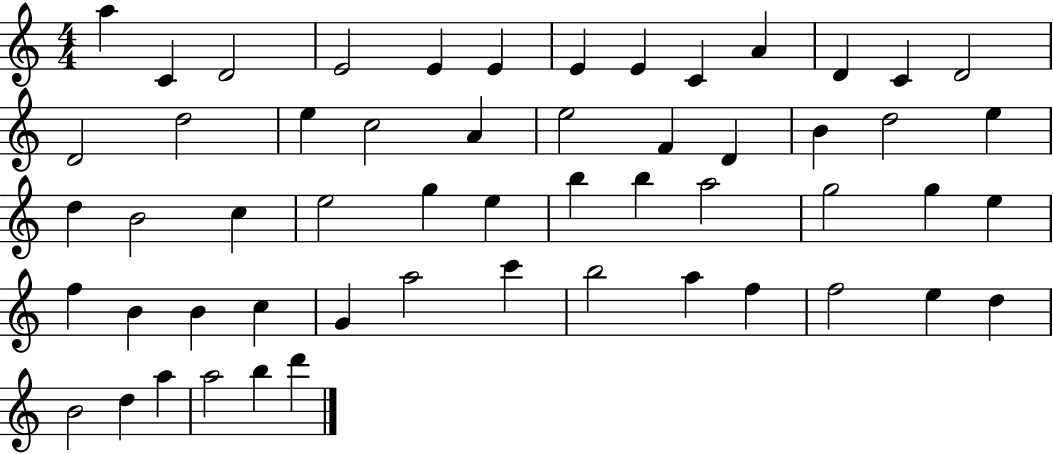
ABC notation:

X:1
T:
M:4/4
L:1/8
K:C
a2 C2 D4 | E4 E2 E2 | E2 E2 C2 A2 | D2 C2 D4 |
D4 d4 | e2 c4 A2 | e4 F2 D2 | B2 d4 e2 |
d2 B4 c2 | e4 g2 e2 | b2 b2 a4 | g4 g2 e2 |
f2 B2 B2 c2 | G2 a4 c'2 | b4 a2 f2 | f4 e2 d2 |
B4 d2 a2 | a4 b2 d'2 |]